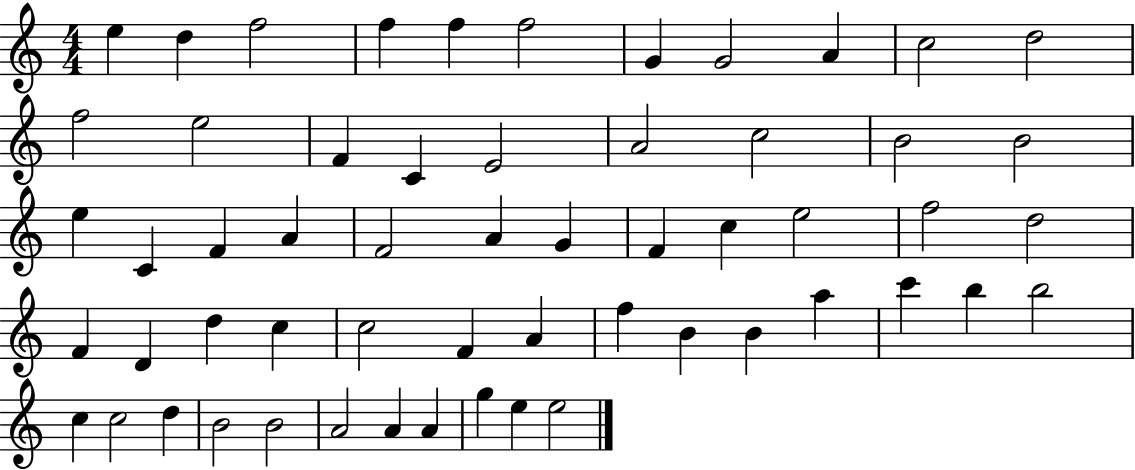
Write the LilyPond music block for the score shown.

{
  \clef treble
  \numericTimeSignature
  \time 4/4
  \key c \major
  e''4 d''4 f''2 | f''4 f''4 f''2 | g'4 g'2 a'4 | c''2 d''2 | \break f''2 e''2 | f'4 c'4 e'2 | a'2 c''2 | b'2 b'2 | \break e''4 c'4 f'4 a'4 | f'2 a'4 g'4 | f'4 c''4 e''2 | f''2 d''2 | \break f'4 d'4 d''4 c''4 | c''2 f'4 a'4 | f''4 b'4 b'4 a''4 | c'''4 b''4 b''2 | \break c''4 c''2 d''4 | b'2 b'2 | a'2 a'4 a'4 | g''4 e''4 e''2 | \break \bar "|."
}